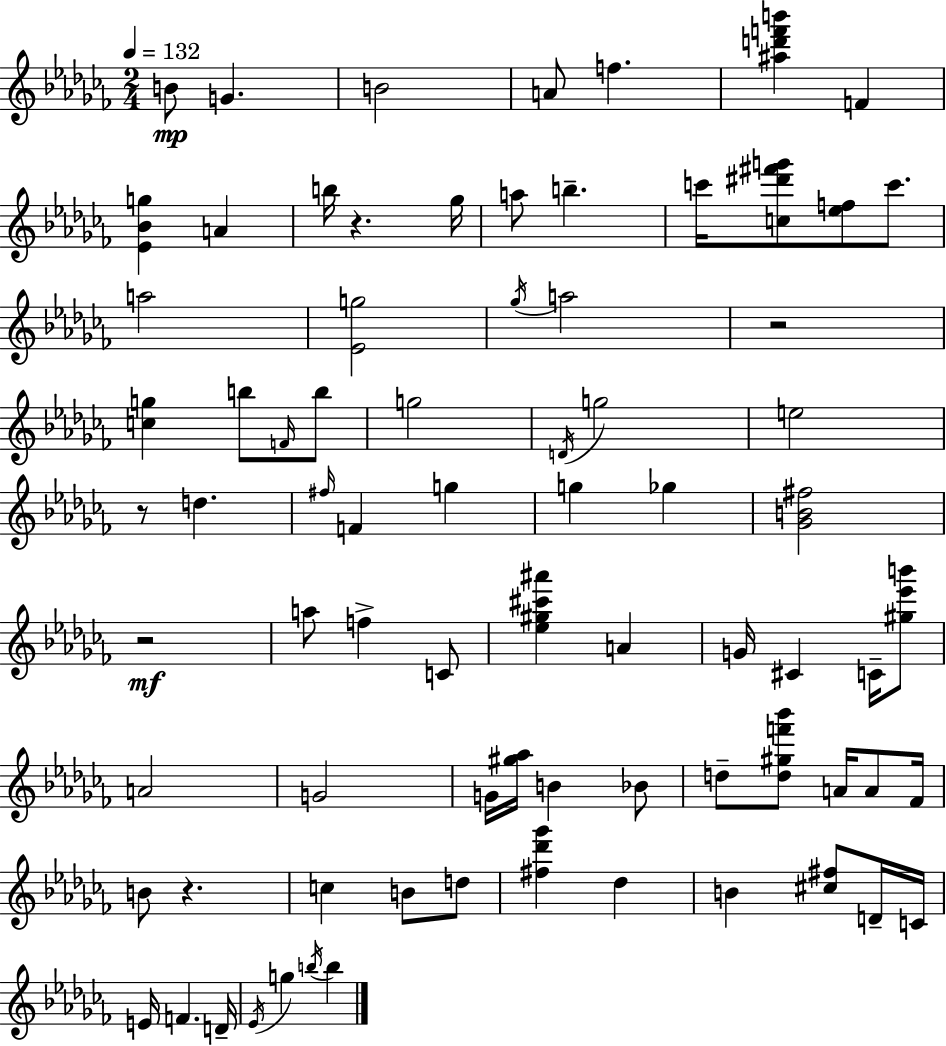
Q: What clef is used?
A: treble